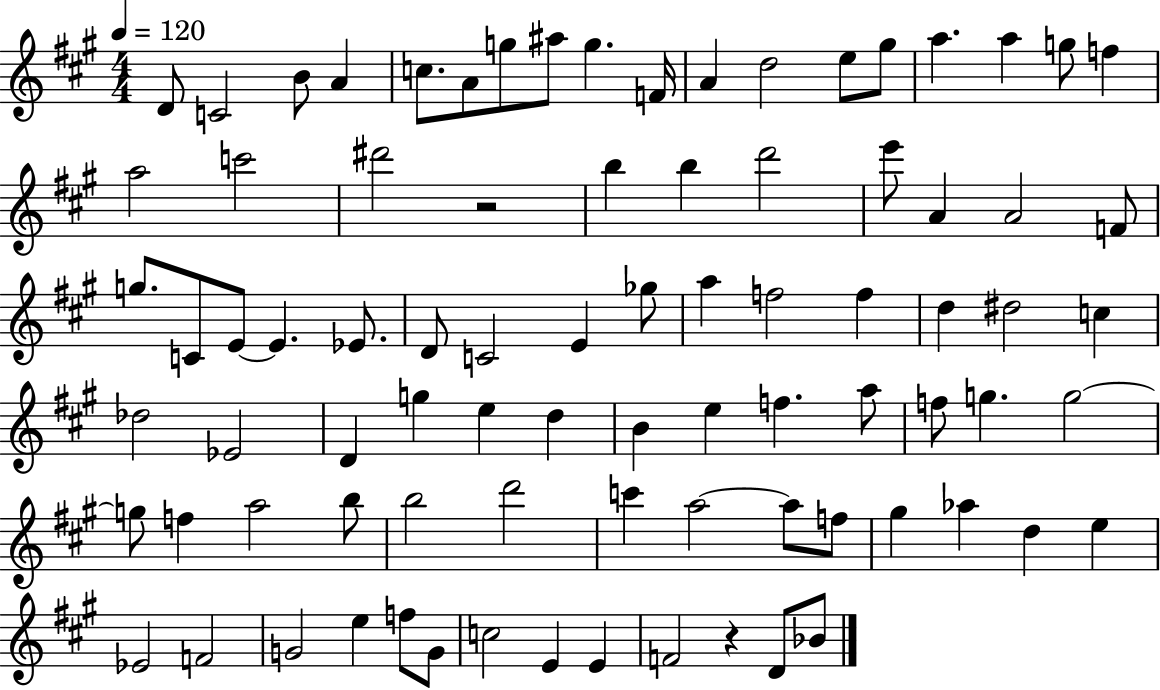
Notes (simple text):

D4/e C4/h B4/e A4/q C5/e. A4/e G5/e A#5/e G5/q. F4/s A4/q D5/h E5/e G#5/e A5/q. A5/q G5/e F5/q A5/h C6/h D#6/h R/h B5/q B5/q D6/h E6/e A4/q A4/h F4/e G5/e. C4/e E4/e E4/q. Eb4/e. D4/e C4/h E4/q Gb5/e A5/q F5/h F5/q D5/q D#5/h C5/q Db5/h Eb4/h D4/q G5/q E5/q D5/q B4/q E5/q F5/q. A5/e F5/e G5/q. G5/h G5/e F5/q A5/h B5/e B5/h D6/h C6/q A5/h A5/e F5/e G#5/q Ab5/q D5/q E5/q Eb4/h F4/h G4/h E5/q F5/e G4/e C5/h E4/q E4/q F4/h R/q D4/e Bb4/e